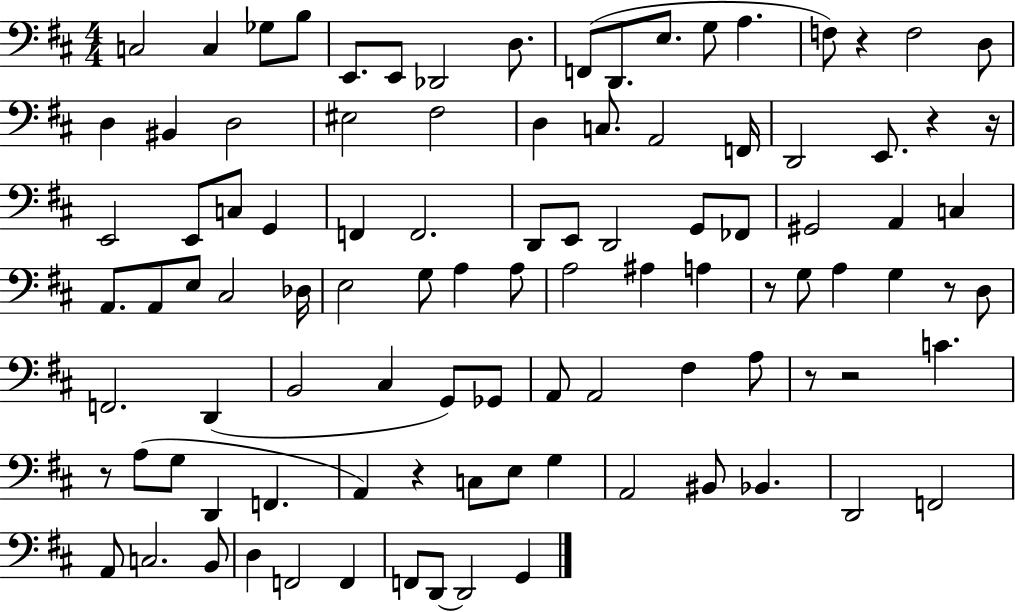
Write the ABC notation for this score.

X:1
T:
M:4/4
L:1/8
K:D clef=bass
=C,4 =C,2 _G, B, | E,,3/2 E,, _D,,4 =D,3/2 | (=F,, D,,3/2 E,3/2 G, A,3 | =F,) z2 =F,4 D, |
D,2 ^B,,2 D,4 | ^E,4 F,4 | D,2 =C,3/2 A,,4 =F,,/2 | D,,4 E,,3/2 z2 z/2 |
E,,4 E,, =C, G,,2 | =F,,2 =F,,6 | D,, E,, D,,4 G,, _F,, | ^G,,4 A,,2 =C,2 |
A,,3/2 A,, E, C,4 _D,/2 | E,4 G, A,2 A, | A,4 ^A,2 =A,2 | z G, A,2 G,2 z D, |
=F,,6 (D,,2 | B,,4 C,2 G,,) _G,, | A,, A,,4 F,2 A, | z z4 =C3 |
z (A, G, D,,2 =F,,3 | A,,2) z2 =C, E, G,2 | A,,4 ^B,, _B,,3 | D,,4 =F,,4 |
A,, =C,6 B,, | D,2 =F,,4 =F,,2 | =F,, D,,- D,,4 G,,2 |]